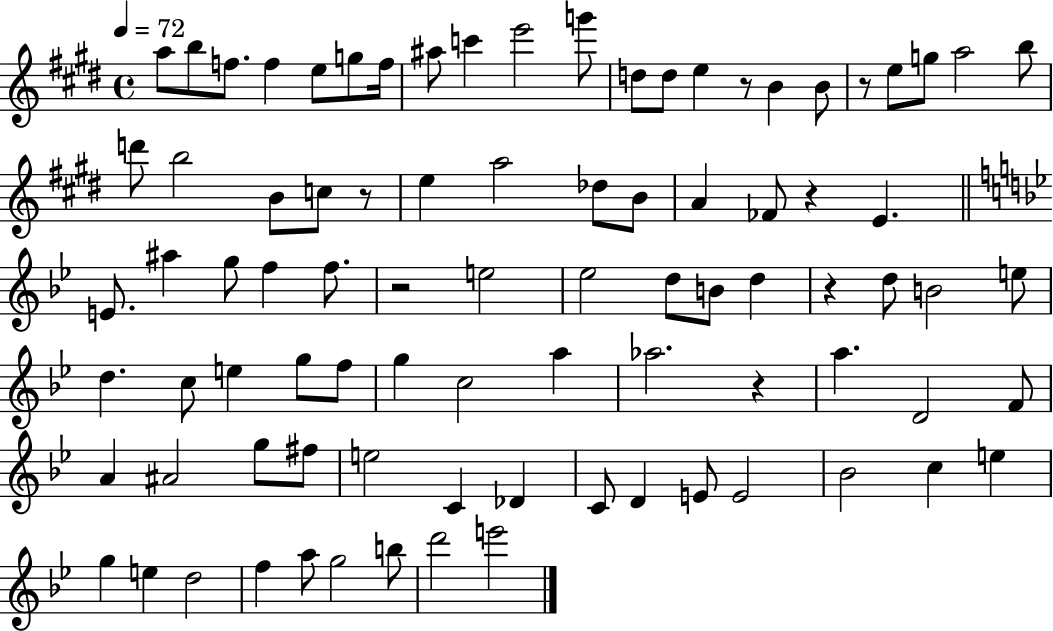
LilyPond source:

{
  \clef treble
  \time 4/4
  \defaultTimeSignature
  \key e \major
  \tempo 4 = 72
  a''8 b''8 f''8. f''4 e''8 g''8 f''16 | ais''8 c'''4 e'''2 g'''8 | d''8 d''8 e''4 r8 b'4 b'8 | r8 e''8 g''8 a''2 b''8 | \break d'''8 b''2 b'8 c''8 r8 | e''4 a''2 des''8 b'8 | a'4 fes'8 r4 e'4. | \bar "||" \break \key g \minor e'8. ais''4 g''8 f''4 f''8. | r2 e''2 | ees''2 d''8 b'8 d''4 | r4 d''8 b'2 e''8 | \break d''4. c''8 e''4 g''8 f''8 | g''4 c''2 a''4 | aes''2. r4 | a''4. d'2 f'8 | \break a'4 ais'2 g''8 fis''8 | e''2 c'4 des'4 | c'8 d'4 e'8 e'2 | bes'2 c''4 e''4 | \break g''4 e''4 d''2 | f''4 a''8 g''2 b''8 | d'''2 e'''2 | \bar "|."
}